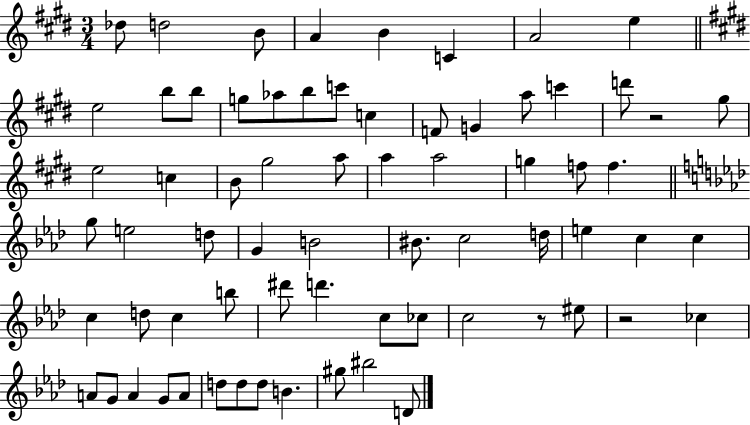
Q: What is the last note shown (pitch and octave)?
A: D4